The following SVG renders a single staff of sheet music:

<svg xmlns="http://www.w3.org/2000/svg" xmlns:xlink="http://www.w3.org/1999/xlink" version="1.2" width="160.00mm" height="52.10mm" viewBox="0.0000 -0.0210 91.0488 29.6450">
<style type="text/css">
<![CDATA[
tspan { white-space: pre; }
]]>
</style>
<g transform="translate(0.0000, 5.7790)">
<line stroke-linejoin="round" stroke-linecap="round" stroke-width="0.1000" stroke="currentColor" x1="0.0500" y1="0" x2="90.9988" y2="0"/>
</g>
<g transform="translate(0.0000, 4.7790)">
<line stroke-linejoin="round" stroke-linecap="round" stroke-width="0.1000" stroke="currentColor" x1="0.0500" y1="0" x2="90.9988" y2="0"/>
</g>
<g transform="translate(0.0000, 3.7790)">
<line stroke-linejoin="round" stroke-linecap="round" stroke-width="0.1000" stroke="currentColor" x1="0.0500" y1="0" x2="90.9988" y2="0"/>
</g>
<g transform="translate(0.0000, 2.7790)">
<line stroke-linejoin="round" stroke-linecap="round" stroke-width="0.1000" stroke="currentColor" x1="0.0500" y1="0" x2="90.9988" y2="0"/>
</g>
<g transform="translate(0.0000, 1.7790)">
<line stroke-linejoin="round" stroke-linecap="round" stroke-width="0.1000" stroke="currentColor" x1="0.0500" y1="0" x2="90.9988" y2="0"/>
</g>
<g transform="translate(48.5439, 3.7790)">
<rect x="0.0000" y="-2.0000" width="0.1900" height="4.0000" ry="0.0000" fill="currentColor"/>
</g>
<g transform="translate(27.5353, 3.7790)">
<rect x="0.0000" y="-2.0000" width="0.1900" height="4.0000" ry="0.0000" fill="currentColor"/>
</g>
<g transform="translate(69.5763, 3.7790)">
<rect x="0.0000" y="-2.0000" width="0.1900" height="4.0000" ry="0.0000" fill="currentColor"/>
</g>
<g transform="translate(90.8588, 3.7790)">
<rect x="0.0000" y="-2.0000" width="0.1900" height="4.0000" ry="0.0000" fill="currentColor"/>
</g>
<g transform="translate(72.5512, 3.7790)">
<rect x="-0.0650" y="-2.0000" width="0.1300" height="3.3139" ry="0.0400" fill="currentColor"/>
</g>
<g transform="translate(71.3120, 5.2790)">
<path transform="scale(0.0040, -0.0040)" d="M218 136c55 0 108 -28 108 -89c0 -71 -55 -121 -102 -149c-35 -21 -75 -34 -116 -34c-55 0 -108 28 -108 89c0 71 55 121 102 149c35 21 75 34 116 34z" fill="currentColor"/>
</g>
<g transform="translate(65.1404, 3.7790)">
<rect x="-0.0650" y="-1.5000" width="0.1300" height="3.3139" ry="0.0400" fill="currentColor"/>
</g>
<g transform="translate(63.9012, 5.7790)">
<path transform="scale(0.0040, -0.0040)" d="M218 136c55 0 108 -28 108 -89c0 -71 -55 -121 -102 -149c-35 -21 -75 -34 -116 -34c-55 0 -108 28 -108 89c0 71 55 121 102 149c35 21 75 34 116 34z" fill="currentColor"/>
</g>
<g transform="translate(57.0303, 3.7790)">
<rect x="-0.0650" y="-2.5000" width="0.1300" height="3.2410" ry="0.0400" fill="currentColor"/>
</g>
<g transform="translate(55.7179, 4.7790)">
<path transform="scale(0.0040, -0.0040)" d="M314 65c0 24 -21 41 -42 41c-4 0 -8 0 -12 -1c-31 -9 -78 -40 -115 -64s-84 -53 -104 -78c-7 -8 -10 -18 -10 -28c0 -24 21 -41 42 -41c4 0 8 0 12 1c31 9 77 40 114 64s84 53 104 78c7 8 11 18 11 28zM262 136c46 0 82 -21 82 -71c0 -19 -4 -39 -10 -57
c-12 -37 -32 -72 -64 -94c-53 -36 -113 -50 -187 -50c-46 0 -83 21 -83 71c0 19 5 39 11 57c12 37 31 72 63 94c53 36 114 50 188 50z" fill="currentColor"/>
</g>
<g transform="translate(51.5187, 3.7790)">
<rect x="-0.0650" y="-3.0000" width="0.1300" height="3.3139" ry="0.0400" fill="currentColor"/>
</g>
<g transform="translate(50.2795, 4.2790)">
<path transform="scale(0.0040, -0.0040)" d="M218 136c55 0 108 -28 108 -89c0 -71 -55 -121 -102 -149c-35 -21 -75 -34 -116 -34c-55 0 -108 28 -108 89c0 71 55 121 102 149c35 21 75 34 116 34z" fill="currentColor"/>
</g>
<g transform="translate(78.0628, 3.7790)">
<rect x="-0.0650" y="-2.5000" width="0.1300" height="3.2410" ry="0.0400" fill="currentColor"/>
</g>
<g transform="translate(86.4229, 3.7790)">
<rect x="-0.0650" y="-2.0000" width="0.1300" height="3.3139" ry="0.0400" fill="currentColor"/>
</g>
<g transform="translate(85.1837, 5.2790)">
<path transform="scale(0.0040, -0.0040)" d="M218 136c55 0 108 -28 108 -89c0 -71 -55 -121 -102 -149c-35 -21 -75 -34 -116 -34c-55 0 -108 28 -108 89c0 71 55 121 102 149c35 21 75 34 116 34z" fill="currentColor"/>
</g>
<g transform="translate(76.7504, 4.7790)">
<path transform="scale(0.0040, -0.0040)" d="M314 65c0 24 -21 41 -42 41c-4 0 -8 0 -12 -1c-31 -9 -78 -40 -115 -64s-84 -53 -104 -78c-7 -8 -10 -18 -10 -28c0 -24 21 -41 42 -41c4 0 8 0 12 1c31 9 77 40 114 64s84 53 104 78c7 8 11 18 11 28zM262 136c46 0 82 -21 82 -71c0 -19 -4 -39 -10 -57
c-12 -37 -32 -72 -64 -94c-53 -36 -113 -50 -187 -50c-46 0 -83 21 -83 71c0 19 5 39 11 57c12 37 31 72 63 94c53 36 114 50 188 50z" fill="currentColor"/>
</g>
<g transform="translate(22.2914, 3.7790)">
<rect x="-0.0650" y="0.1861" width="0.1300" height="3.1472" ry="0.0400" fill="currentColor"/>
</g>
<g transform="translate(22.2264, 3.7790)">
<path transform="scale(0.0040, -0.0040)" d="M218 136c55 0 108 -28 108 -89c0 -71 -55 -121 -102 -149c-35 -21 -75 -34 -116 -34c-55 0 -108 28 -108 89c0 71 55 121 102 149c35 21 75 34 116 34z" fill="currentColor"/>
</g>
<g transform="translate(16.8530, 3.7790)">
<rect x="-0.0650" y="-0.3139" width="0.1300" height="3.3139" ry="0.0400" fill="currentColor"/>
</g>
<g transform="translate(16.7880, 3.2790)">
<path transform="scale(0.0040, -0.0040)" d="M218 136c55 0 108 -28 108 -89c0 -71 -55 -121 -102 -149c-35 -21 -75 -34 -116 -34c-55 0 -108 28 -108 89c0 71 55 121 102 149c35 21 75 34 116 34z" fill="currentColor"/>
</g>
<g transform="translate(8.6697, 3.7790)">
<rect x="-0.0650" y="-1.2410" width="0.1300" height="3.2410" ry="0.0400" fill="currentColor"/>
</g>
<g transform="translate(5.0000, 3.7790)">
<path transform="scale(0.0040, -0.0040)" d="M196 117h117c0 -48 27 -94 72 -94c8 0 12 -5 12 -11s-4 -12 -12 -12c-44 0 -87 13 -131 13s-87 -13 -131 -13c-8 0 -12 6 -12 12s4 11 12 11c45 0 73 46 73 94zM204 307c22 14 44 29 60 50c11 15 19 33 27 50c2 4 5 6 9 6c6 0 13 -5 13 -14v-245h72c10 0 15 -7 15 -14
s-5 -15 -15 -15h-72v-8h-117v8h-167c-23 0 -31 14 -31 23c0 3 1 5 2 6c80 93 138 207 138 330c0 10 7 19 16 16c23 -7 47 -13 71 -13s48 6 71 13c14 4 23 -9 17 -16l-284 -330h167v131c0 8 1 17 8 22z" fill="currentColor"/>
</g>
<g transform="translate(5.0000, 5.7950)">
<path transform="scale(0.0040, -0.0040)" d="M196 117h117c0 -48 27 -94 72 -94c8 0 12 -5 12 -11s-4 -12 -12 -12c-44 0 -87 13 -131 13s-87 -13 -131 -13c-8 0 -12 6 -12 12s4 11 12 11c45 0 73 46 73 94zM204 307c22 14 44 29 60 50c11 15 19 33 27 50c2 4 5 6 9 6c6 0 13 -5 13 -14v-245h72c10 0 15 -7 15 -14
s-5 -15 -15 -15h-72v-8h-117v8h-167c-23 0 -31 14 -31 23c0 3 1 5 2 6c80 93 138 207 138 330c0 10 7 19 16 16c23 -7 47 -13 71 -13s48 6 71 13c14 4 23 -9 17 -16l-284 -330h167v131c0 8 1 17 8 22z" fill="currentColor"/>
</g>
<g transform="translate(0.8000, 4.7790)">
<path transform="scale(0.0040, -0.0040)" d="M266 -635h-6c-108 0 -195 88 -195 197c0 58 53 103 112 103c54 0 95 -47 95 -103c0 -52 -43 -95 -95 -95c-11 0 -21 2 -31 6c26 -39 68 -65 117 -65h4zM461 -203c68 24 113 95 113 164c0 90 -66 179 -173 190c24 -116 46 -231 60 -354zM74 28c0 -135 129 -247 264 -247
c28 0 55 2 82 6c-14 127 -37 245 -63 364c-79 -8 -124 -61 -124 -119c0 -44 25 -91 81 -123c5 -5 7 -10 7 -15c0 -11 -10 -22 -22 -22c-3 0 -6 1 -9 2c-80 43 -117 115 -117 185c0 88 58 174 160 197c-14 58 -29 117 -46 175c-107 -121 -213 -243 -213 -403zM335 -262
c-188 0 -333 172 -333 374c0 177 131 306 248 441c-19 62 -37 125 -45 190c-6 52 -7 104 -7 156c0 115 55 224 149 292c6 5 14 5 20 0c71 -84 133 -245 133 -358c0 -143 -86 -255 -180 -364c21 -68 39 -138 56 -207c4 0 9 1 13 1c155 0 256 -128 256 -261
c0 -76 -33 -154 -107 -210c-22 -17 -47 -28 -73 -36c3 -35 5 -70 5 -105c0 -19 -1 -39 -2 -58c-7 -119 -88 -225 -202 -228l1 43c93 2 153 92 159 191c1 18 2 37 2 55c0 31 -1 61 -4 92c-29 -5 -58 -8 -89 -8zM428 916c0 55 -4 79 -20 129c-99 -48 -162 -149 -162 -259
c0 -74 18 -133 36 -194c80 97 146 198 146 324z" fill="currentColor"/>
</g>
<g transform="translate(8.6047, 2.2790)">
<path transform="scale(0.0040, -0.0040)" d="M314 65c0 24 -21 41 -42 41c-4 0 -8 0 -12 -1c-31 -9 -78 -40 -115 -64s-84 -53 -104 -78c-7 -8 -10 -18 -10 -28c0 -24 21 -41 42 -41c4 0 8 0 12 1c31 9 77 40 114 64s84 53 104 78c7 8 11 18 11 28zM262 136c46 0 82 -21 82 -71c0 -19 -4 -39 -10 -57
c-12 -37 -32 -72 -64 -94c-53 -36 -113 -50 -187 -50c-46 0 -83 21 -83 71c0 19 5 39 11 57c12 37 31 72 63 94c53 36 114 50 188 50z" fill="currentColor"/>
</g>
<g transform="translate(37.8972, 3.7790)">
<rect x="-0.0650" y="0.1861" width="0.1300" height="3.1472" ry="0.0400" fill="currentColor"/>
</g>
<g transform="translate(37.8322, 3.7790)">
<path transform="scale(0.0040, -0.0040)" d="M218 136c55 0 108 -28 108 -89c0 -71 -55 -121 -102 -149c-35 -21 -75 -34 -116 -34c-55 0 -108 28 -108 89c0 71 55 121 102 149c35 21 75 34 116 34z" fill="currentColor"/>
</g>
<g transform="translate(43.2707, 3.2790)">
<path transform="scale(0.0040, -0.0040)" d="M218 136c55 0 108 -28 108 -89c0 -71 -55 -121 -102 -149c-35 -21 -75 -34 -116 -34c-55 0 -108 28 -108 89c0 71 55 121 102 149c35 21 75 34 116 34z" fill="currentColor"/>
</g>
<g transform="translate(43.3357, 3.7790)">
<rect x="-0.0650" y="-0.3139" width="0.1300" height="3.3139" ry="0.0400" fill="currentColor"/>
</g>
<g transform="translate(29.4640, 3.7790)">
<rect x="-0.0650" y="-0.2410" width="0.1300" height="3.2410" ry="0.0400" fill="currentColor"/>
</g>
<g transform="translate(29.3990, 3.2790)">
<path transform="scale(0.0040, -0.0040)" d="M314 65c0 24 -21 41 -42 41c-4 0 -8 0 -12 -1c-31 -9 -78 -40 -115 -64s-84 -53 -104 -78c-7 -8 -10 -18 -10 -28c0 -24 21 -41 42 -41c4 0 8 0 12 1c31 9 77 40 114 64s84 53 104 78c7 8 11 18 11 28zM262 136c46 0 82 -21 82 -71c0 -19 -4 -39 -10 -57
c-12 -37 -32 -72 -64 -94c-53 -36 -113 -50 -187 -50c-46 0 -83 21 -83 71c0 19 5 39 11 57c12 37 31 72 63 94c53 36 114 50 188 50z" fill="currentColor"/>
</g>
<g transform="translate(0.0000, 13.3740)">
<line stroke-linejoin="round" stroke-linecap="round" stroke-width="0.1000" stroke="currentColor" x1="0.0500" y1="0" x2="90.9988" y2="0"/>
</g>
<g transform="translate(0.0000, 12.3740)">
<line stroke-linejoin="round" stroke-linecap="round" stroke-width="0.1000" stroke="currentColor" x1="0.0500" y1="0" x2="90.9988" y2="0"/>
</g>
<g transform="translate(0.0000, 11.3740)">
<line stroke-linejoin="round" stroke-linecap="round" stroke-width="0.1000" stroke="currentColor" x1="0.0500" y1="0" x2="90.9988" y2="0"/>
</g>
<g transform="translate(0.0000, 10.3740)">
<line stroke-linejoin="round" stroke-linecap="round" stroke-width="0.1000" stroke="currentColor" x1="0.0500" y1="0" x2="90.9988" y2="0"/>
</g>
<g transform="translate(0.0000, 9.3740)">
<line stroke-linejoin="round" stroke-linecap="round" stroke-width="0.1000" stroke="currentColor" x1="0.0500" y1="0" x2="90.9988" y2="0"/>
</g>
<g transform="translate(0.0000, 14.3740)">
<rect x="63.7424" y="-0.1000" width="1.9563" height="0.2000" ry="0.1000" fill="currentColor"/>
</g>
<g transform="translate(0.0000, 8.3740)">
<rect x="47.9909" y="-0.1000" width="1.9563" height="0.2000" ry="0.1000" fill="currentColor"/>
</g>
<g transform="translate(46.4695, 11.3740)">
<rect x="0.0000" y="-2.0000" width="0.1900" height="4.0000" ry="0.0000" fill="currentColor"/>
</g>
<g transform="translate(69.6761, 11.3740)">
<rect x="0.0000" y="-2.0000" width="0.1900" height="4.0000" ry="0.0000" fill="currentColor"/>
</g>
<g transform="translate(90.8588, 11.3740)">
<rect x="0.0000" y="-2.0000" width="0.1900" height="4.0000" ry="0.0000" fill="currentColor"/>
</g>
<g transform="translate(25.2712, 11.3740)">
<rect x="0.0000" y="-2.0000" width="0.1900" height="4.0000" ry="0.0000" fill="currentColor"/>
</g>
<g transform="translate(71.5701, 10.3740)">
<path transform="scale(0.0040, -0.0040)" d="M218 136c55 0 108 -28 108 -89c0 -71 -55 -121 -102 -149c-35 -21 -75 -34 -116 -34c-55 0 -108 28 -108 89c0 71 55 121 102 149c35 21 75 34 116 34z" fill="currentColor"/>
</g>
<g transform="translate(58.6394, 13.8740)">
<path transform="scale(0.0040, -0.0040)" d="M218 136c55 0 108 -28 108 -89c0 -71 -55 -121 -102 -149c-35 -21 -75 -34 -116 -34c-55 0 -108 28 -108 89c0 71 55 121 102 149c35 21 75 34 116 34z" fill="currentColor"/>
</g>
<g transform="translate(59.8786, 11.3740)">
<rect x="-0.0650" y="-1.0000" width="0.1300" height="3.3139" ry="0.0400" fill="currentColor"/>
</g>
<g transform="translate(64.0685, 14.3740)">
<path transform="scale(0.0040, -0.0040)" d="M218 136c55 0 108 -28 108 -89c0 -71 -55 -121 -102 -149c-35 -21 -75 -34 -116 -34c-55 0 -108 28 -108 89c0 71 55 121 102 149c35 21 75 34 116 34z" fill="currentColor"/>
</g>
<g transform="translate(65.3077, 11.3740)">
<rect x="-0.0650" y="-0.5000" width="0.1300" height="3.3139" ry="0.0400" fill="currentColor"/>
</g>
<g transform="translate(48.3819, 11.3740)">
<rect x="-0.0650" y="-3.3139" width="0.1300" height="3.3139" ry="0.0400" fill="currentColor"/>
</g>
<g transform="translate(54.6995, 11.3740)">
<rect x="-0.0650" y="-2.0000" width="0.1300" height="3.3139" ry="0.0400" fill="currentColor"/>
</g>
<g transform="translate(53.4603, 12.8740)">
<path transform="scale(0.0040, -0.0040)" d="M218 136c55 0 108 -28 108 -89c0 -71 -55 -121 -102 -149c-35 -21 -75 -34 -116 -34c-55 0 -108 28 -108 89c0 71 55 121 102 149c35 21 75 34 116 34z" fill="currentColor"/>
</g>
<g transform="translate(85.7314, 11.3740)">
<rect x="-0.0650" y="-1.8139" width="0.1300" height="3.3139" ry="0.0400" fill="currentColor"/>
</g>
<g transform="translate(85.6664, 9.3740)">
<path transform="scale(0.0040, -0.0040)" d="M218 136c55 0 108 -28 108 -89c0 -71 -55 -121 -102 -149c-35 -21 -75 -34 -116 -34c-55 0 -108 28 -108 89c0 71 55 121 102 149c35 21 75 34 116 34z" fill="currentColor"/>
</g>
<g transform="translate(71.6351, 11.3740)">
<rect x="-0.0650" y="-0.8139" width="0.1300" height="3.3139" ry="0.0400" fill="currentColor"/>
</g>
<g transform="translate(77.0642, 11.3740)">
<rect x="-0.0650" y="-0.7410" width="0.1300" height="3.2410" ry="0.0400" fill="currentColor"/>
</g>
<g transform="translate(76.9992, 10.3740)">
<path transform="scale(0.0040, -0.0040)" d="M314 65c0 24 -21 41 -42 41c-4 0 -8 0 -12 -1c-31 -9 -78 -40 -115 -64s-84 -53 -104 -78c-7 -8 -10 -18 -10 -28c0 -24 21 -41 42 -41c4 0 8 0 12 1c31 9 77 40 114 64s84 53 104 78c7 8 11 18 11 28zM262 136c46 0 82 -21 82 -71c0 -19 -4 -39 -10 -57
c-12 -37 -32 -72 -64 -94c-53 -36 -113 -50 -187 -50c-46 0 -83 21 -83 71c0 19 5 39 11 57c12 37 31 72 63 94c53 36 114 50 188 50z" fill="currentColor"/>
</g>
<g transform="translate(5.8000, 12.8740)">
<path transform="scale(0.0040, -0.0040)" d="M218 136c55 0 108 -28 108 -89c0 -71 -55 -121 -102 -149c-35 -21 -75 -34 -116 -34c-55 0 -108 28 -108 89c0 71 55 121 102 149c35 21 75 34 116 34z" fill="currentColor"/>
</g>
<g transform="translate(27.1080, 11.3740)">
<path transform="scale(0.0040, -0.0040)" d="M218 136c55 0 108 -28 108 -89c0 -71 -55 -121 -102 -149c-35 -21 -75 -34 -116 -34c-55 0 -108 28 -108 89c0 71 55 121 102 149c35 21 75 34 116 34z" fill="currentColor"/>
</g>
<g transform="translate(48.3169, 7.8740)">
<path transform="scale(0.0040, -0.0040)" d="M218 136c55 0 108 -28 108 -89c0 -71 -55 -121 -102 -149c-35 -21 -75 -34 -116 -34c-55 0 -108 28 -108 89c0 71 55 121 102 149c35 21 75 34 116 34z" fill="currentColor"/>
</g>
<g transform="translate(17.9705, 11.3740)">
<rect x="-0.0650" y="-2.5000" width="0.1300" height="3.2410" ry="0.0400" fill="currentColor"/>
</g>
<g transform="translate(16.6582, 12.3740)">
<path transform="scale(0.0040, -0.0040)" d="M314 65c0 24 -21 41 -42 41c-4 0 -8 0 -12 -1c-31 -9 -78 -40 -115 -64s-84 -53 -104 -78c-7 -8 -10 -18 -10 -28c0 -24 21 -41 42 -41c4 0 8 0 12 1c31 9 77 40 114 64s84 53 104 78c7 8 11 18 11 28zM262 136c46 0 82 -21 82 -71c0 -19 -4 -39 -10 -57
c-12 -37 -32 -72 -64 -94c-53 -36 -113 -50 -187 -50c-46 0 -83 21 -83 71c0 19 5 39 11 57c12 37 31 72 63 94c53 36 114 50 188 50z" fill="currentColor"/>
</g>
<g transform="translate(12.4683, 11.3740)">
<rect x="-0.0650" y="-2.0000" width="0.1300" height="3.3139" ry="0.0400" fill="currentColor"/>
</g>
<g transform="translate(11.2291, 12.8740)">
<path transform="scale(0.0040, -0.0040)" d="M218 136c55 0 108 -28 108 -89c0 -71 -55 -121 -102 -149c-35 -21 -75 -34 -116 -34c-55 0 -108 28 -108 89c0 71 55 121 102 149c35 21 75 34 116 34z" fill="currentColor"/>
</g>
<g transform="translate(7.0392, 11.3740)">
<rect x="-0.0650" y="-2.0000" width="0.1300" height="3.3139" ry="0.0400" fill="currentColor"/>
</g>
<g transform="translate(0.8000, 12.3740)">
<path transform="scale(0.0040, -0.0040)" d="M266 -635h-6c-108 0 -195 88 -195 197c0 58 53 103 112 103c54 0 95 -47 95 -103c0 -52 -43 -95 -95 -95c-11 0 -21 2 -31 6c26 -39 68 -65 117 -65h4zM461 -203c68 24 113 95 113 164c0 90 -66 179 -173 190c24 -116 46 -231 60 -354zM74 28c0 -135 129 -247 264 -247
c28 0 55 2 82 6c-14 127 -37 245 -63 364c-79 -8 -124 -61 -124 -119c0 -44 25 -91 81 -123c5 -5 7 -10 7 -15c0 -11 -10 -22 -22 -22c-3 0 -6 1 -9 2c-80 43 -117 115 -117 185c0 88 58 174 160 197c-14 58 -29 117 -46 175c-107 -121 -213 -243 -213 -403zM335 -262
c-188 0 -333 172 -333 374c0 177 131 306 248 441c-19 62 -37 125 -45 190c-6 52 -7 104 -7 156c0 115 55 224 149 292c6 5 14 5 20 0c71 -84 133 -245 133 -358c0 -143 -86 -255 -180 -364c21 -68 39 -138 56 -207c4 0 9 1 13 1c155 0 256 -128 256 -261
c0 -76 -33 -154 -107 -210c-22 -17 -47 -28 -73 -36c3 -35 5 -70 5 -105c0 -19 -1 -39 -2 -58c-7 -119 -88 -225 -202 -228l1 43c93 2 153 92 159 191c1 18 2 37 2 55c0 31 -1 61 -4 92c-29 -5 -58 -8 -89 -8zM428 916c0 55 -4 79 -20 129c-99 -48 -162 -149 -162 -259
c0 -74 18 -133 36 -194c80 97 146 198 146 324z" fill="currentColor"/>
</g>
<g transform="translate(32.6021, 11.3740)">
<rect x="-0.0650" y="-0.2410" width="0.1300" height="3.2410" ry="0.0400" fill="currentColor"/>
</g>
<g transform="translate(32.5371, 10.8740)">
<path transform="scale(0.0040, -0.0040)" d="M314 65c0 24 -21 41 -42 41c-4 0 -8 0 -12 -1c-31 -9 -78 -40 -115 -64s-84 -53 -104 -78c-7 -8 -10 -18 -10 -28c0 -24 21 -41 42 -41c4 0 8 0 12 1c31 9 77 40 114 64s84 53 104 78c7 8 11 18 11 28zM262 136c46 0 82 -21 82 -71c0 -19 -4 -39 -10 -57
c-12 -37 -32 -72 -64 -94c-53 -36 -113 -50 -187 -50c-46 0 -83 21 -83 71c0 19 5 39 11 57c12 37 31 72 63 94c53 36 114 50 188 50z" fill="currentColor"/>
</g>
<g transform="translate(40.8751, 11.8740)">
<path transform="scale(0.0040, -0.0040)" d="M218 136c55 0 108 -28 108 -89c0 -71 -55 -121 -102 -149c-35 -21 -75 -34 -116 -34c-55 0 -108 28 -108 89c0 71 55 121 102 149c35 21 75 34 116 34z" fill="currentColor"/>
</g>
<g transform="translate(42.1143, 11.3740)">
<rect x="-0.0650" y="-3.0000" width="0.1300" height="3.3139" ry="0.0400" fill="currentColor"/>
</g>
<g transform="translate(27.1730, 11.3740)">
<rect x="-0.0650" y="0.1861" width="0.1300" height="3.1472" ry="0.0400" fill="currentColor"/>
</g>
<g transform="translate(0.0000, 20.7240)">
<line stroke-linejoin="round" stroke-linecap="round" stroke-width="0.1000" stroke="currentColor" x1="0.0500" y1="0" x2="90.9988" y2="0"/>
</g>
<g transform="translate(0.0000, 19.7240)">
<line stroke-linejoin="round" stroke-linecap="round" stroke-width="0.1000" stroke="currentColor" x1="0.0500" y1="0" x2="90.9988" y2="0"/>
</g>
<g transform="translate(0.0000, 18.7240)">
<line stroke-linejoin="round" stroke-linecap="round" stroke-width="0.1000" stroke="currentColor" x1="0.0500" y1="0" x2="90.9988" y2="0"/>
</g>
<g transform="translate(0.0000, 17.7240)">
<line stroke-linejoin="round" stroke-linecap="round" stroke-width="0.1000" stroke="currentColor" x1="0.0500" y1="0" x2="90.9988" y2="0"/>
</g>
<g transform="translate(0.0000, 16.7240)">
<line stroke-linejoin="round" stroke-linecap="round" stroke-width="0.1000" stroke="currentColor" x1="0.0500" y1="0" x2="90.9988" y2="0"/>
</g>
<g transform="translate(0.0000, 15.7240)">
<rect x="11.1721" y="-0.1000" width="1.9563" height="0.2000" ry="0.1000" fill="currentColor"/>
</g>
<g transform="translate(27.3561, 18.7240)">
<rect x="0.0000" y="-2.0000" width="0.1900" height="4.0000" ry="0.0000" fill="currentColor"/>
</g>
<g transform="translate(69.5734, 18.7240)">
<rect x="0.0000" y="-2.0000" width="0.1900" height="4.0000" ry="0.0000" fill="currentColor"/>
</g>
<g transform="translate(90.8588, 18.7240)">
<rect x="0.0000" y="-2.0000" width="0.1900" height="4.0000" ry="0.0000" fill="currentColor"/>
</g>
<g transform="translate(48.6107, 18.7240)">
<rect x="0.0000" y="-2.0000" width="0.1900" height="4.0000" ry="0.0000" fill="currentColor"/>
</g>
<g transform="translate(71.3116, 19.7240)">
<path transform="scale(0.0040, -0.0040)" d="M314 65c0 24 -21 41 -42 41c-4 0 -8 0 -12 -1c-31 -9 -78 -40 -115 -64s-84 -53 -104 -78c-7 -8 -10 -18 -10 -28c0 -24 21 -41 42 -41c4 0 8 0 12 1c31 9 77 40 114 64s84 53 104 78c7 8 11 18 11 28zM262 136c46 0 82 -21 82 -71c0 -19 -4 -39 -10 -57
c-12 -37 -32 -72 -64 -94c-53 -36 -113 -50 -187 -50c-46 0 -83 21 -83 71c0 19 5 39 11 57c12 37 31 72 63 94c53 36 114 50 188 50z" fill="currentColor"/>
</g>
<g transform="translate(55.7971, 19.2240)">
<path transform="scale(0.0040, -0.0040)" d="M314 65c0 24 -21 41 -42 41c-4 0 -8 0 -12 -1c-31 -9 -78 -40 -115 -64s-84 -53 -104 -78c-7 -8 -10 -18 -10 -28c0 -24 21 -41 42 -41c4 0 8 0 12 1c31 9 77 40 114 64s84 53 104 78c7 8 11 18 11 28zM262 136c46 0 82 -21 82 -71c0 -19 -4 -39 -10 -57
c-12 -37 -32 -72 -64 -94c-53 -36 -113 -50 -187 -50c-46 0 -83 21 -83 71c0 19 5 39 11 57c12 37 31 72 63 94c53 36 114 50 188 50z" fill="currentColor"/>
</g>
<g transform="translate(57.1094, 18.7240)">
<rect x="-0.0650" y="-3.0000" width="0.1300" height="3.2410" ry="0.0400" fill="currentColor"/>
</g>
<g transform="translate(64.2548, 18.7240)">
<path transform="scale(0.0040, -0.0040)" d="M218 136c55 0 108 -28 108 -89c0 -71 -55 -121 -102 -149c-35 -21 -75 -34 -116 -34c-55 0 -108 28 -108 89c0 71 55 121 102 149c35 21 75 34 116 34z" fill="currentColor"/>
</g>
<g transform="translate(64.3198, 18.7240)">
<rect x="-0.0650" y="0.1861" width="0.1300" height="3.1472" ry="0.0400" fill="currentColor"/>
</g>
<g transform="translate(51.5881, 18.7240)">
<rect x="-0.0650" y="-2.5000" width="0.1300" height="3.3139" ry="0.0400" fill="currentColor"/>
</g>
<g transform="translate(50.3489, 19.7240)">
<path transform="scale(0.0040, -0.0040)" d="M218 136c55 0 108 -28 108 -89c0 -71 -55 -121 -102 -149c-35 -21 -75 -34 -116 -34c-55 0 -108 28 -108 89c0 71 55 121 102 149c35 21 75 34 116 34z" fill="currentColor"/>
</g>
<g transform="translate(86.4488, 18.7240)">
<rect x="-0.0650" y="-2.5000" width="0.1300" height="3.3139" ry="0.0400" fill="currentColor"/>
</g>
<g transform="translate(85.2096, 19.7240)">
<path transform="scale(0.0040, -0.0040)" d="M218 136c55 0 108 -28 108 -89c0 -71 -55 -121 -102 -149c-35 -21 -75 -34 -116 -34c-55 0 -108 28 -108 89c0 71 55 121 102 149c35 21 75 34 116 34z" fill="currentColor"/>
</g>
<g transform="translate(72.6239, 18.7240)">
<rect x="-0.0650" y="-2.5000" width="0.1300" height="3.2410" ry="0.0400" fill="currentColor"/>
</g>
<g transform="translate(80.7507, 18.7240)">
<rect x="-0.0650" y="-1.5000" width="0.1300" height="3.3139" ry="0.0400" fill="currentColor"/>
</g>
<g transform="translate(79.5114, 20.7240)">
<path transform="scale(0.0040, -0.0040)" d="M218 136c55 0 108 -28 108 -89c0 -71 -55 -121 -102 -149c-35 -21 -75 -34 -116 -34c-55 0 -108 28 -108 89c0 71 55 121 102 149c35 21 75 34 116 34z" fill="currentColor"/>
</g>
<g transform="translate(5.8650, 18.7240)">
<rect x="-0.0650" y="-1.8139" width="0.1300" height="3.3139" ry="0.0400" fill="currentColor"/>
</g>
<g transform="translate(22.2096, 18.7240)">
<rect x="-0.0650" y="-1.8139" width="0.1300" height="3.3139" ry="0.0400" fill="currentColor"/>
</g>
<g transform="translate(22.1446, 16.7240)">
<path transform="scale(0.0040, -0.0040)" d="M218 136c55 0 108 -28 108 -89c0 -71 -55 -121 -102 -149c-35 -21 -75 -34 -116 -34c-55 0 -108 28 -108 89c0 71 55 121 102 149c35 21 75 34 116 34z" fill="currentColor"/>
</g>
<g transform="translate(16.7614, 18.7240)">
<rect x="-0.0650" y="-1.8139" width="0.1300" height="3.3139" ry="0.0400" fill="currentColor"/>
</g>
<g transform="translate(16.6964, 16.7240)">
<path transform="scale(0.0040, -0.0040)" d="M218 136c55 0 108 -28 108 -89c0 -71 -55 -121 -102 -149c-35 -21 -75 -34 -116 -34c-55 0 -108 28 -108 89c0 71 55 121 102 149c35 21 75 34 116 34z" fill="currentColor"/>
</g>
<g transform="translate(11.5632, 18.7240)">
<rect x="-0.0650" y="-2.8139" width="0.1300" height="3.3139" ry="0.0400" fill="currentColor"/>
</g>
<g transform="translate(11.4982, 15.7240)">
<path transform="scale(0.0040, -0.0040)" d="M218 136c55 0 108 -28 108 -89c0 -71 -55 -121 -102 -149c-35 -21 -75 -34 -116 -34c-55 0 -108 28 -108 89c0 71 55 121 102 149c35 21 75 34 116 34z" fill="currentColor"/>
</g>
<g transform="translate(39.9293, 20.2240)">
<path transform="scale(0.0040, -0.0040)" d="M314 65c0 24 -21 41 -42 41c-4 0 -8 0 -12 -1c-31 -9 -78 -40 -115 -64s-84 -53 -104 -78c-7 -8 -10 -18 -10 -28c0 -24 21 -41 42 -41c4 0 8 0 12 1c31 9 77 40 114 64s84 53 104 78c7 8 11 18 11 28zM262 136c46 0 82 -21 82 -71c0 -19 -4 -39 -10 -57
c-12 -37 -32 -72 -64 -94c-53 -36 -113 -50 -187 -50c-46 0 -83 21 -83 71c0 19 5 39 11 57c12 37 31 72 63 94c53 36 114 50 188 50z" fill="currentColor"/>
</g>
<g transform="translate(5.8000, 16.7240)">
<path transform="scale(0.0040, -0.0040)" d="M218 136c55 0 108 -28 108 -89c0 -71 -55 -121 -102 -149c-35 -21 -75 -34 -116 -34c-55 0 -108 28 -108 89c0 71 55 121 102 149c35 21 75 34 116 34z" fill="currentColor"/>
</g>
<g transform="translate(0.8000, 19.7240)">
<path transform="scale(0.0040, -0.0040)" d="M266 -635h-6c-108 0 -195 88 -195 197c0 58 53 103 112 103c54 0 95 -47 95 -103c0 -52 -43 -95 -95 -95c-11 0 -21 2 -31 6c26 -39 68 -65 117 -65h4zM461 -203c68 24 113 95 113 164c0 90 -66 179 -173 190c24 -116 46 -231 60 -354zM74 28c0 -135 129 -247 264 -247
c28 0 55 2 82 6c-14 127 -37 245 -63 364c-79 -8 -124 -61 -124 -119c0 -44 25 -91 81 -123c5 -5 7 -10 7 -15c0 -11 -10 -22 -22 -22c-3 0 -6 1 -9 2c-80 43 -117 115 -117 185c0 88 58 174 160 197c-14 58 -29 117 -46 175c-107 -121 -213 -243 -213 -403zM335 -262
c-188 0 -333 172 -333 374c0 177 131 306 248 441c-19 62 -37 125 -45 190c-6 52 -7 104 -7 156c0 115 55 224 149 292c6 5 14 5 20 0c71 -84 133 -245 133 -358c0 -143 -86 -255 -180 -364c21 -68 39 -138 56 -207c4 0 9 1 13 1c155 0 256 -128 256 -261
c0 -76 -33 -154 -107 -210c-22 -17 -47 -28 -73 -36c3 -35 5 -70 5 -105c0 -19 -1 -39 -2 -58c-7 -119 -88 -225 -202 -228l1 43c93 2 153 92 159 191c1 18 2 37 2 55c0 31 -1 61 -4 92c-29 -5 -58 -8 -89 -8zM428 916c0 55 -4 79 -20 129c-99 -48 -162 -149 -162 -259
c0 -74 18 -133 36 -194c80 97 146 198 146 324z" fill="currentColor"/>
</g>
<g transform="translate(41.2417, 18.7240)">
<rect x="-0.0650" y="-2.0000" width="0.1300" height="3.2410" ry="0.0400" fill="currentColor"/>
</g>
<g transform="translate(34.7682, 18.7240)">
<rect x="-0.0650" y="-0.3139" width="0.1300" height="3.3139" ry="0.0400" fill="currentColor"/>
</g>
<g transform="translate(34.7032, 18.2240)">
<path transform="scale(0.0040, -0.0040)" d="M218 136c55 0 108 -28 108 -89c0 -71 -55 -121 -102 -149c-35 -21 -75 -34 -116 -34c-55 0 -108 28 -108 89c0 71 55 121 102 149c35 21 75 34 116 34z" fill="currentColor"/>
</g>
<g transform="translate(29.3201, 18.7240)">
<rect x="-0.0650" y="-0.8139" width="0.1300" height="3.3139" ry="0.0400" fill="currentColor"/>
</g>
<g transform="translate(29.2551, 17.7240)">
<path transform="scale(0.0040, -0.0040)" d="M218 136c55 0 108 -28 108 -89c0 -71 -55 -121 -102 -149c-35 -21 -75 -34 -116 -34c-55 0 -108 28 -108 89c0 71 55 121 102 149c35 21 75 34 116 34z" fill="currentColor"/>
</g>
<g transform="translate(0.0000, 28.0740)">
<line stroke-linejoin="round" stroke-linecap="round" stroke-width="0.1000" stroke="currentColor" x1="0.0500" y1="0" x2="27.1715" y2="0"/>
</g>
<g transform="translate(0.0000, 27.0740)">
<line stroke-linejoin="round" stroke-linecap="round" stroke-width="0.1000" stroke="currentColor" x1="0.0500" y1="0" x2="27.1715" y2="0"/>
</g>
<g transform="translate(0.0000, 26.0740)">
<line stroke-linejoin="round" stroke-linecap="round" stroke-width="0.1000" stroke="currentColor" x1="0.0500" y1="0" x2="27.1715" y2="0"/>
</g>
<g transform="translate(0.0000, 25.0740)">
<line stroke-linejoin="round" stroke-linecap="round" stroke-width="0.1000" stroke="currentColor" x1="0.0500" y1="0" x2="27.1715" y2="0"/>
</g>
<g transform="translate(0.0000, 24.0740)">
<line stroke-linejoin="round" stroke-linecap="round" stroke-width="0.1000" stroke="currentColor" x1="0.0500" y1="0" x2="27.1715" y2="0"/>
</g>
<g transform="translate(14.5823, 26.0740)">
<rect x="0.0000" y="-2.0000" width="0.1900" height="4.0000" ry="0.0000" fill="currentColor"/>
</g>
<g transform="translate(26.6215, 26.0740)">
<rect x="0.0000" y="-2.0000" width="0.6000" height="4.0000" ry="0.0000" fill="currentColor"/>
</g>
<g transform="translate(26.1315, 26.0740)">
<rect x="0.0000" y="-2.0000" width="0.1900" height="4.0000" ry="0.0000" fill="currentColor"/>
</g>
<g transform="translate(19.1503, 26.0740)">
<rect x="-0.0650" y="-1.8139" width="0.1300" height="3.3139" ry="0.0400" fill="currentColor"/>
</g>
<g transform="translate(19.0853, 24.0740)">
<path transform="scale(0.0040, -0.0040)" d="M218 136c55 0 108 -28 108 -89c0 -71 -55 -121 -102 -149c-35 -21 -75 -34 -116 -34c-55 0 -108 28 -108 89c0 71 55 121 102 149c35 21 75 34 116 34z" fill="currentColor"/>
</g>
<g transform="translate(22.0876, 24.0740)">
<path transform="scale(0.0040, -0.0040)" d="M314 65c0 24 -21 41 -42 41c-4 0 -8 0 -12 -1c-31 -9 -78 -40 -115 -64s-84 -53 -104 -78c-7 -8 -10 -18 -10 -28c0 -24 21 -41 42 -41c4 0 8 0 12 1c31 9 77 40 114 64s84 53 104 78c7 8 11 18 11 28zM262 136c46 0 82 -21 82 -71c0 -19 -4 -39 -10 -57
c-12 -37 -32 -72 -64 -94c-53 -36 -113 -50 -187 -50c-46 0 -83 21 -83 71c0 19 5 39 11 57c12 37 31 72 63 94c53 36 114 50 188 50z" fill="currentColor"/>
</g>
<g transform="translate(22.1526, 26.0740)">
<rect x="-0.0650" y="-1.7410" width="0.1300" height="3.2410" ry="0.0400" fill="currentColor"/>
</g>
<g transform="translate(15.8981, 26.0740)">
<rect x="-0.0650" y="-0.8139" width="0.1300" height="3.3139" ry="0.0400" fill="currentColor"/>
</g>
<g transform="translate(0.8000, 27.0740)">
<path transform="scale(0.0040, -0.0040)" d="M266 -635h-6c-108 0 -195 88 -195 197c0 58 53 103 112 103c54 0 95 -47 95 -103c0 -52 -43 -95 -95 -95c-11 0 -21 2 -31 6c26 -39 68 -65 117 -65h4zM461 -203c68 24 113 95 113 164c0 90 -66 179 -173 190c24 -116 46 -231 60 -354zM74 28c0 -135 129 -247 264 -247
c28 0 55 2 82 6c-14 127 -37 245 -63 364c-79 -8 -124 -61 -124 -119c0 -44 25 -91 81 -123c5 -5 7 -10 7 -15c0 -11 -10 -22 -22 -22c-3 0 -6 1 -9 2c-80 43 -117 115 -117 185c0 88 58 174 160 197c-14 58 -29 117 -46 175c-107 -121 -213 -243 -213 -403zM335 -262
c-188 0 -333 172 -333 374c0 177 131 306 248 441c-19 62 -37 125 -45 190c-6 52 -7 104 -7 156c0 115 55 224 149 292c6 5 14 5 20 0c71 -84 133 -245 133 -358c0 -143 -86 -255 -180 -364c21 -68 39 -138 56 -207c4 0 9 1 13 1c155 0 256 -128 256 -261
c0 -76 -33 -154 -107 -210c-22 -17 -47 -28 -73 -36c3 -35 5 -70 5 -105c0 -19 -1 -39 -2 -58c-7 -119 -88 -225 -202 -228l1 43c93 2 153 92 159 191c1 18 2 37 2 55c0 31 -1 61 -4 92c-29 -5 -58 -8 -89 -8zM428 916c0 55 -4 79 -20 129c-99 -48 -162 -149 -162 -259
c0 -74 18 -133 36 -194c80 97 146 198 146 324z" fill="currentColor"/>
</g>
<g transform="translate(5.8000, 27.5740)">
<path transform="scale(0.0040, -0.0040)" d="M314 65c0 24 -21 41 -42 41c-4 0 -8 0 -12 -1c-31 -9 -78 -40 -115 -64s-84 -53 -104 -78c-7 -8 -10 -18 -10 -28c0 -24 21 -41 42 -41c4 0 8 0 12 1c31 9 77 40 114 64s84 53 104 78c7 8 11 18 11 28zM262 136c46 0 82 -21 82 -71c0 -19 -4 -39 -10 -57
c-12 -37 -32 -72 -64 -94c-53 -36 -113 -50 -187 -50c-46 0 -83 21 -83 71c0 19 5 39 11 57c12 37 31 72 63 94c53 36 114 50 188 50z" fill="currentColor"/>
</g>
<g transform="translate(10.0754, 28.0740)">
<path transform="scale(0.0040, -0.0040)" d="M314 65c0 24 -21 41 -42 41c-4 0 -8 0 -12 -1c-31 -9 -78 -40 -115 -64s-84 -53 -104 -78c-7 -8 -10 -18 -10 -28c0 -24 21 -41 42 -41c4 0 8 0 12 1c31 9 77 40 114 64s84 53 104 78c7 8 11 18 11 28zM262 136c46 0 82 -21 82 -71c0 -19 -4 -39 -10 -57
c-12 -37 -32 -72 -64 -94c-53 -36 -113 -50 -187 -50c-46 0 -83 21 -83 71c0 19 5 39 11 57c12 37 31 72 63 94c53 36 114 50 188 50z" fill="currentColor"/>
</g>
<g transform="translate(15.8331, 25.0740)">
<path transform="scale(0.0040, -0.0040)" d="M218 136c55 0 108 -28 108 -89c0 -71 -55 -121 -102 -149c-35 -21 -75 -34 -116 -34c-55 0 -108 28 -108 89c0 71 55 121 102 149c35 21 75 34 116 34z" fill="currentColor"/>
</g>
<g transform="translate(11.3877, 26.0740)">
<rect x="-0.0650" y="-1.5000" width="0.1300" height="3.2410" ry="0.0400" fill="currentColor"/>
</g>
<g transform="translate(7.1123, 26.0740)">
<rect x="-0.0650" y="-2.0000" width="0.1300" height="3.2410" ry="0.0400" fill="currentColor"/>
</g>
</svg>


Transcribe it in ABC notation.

X:1
T:
M:4/4
L:1/8
K:C
e4 c2 B2 | c4 B2 c2 | A2 G4 E2 | F2 G4 F2 |
F2 F2 G4 | B2 c4 A2 | b2 F2 D2 C2 | d2 d4 f2 |
f2 a2 f2 f2 | d2 c2 F4 | G2 A4 B2 | G4 E2 G2 |
F4 E4 | d2 f2 f4 |]